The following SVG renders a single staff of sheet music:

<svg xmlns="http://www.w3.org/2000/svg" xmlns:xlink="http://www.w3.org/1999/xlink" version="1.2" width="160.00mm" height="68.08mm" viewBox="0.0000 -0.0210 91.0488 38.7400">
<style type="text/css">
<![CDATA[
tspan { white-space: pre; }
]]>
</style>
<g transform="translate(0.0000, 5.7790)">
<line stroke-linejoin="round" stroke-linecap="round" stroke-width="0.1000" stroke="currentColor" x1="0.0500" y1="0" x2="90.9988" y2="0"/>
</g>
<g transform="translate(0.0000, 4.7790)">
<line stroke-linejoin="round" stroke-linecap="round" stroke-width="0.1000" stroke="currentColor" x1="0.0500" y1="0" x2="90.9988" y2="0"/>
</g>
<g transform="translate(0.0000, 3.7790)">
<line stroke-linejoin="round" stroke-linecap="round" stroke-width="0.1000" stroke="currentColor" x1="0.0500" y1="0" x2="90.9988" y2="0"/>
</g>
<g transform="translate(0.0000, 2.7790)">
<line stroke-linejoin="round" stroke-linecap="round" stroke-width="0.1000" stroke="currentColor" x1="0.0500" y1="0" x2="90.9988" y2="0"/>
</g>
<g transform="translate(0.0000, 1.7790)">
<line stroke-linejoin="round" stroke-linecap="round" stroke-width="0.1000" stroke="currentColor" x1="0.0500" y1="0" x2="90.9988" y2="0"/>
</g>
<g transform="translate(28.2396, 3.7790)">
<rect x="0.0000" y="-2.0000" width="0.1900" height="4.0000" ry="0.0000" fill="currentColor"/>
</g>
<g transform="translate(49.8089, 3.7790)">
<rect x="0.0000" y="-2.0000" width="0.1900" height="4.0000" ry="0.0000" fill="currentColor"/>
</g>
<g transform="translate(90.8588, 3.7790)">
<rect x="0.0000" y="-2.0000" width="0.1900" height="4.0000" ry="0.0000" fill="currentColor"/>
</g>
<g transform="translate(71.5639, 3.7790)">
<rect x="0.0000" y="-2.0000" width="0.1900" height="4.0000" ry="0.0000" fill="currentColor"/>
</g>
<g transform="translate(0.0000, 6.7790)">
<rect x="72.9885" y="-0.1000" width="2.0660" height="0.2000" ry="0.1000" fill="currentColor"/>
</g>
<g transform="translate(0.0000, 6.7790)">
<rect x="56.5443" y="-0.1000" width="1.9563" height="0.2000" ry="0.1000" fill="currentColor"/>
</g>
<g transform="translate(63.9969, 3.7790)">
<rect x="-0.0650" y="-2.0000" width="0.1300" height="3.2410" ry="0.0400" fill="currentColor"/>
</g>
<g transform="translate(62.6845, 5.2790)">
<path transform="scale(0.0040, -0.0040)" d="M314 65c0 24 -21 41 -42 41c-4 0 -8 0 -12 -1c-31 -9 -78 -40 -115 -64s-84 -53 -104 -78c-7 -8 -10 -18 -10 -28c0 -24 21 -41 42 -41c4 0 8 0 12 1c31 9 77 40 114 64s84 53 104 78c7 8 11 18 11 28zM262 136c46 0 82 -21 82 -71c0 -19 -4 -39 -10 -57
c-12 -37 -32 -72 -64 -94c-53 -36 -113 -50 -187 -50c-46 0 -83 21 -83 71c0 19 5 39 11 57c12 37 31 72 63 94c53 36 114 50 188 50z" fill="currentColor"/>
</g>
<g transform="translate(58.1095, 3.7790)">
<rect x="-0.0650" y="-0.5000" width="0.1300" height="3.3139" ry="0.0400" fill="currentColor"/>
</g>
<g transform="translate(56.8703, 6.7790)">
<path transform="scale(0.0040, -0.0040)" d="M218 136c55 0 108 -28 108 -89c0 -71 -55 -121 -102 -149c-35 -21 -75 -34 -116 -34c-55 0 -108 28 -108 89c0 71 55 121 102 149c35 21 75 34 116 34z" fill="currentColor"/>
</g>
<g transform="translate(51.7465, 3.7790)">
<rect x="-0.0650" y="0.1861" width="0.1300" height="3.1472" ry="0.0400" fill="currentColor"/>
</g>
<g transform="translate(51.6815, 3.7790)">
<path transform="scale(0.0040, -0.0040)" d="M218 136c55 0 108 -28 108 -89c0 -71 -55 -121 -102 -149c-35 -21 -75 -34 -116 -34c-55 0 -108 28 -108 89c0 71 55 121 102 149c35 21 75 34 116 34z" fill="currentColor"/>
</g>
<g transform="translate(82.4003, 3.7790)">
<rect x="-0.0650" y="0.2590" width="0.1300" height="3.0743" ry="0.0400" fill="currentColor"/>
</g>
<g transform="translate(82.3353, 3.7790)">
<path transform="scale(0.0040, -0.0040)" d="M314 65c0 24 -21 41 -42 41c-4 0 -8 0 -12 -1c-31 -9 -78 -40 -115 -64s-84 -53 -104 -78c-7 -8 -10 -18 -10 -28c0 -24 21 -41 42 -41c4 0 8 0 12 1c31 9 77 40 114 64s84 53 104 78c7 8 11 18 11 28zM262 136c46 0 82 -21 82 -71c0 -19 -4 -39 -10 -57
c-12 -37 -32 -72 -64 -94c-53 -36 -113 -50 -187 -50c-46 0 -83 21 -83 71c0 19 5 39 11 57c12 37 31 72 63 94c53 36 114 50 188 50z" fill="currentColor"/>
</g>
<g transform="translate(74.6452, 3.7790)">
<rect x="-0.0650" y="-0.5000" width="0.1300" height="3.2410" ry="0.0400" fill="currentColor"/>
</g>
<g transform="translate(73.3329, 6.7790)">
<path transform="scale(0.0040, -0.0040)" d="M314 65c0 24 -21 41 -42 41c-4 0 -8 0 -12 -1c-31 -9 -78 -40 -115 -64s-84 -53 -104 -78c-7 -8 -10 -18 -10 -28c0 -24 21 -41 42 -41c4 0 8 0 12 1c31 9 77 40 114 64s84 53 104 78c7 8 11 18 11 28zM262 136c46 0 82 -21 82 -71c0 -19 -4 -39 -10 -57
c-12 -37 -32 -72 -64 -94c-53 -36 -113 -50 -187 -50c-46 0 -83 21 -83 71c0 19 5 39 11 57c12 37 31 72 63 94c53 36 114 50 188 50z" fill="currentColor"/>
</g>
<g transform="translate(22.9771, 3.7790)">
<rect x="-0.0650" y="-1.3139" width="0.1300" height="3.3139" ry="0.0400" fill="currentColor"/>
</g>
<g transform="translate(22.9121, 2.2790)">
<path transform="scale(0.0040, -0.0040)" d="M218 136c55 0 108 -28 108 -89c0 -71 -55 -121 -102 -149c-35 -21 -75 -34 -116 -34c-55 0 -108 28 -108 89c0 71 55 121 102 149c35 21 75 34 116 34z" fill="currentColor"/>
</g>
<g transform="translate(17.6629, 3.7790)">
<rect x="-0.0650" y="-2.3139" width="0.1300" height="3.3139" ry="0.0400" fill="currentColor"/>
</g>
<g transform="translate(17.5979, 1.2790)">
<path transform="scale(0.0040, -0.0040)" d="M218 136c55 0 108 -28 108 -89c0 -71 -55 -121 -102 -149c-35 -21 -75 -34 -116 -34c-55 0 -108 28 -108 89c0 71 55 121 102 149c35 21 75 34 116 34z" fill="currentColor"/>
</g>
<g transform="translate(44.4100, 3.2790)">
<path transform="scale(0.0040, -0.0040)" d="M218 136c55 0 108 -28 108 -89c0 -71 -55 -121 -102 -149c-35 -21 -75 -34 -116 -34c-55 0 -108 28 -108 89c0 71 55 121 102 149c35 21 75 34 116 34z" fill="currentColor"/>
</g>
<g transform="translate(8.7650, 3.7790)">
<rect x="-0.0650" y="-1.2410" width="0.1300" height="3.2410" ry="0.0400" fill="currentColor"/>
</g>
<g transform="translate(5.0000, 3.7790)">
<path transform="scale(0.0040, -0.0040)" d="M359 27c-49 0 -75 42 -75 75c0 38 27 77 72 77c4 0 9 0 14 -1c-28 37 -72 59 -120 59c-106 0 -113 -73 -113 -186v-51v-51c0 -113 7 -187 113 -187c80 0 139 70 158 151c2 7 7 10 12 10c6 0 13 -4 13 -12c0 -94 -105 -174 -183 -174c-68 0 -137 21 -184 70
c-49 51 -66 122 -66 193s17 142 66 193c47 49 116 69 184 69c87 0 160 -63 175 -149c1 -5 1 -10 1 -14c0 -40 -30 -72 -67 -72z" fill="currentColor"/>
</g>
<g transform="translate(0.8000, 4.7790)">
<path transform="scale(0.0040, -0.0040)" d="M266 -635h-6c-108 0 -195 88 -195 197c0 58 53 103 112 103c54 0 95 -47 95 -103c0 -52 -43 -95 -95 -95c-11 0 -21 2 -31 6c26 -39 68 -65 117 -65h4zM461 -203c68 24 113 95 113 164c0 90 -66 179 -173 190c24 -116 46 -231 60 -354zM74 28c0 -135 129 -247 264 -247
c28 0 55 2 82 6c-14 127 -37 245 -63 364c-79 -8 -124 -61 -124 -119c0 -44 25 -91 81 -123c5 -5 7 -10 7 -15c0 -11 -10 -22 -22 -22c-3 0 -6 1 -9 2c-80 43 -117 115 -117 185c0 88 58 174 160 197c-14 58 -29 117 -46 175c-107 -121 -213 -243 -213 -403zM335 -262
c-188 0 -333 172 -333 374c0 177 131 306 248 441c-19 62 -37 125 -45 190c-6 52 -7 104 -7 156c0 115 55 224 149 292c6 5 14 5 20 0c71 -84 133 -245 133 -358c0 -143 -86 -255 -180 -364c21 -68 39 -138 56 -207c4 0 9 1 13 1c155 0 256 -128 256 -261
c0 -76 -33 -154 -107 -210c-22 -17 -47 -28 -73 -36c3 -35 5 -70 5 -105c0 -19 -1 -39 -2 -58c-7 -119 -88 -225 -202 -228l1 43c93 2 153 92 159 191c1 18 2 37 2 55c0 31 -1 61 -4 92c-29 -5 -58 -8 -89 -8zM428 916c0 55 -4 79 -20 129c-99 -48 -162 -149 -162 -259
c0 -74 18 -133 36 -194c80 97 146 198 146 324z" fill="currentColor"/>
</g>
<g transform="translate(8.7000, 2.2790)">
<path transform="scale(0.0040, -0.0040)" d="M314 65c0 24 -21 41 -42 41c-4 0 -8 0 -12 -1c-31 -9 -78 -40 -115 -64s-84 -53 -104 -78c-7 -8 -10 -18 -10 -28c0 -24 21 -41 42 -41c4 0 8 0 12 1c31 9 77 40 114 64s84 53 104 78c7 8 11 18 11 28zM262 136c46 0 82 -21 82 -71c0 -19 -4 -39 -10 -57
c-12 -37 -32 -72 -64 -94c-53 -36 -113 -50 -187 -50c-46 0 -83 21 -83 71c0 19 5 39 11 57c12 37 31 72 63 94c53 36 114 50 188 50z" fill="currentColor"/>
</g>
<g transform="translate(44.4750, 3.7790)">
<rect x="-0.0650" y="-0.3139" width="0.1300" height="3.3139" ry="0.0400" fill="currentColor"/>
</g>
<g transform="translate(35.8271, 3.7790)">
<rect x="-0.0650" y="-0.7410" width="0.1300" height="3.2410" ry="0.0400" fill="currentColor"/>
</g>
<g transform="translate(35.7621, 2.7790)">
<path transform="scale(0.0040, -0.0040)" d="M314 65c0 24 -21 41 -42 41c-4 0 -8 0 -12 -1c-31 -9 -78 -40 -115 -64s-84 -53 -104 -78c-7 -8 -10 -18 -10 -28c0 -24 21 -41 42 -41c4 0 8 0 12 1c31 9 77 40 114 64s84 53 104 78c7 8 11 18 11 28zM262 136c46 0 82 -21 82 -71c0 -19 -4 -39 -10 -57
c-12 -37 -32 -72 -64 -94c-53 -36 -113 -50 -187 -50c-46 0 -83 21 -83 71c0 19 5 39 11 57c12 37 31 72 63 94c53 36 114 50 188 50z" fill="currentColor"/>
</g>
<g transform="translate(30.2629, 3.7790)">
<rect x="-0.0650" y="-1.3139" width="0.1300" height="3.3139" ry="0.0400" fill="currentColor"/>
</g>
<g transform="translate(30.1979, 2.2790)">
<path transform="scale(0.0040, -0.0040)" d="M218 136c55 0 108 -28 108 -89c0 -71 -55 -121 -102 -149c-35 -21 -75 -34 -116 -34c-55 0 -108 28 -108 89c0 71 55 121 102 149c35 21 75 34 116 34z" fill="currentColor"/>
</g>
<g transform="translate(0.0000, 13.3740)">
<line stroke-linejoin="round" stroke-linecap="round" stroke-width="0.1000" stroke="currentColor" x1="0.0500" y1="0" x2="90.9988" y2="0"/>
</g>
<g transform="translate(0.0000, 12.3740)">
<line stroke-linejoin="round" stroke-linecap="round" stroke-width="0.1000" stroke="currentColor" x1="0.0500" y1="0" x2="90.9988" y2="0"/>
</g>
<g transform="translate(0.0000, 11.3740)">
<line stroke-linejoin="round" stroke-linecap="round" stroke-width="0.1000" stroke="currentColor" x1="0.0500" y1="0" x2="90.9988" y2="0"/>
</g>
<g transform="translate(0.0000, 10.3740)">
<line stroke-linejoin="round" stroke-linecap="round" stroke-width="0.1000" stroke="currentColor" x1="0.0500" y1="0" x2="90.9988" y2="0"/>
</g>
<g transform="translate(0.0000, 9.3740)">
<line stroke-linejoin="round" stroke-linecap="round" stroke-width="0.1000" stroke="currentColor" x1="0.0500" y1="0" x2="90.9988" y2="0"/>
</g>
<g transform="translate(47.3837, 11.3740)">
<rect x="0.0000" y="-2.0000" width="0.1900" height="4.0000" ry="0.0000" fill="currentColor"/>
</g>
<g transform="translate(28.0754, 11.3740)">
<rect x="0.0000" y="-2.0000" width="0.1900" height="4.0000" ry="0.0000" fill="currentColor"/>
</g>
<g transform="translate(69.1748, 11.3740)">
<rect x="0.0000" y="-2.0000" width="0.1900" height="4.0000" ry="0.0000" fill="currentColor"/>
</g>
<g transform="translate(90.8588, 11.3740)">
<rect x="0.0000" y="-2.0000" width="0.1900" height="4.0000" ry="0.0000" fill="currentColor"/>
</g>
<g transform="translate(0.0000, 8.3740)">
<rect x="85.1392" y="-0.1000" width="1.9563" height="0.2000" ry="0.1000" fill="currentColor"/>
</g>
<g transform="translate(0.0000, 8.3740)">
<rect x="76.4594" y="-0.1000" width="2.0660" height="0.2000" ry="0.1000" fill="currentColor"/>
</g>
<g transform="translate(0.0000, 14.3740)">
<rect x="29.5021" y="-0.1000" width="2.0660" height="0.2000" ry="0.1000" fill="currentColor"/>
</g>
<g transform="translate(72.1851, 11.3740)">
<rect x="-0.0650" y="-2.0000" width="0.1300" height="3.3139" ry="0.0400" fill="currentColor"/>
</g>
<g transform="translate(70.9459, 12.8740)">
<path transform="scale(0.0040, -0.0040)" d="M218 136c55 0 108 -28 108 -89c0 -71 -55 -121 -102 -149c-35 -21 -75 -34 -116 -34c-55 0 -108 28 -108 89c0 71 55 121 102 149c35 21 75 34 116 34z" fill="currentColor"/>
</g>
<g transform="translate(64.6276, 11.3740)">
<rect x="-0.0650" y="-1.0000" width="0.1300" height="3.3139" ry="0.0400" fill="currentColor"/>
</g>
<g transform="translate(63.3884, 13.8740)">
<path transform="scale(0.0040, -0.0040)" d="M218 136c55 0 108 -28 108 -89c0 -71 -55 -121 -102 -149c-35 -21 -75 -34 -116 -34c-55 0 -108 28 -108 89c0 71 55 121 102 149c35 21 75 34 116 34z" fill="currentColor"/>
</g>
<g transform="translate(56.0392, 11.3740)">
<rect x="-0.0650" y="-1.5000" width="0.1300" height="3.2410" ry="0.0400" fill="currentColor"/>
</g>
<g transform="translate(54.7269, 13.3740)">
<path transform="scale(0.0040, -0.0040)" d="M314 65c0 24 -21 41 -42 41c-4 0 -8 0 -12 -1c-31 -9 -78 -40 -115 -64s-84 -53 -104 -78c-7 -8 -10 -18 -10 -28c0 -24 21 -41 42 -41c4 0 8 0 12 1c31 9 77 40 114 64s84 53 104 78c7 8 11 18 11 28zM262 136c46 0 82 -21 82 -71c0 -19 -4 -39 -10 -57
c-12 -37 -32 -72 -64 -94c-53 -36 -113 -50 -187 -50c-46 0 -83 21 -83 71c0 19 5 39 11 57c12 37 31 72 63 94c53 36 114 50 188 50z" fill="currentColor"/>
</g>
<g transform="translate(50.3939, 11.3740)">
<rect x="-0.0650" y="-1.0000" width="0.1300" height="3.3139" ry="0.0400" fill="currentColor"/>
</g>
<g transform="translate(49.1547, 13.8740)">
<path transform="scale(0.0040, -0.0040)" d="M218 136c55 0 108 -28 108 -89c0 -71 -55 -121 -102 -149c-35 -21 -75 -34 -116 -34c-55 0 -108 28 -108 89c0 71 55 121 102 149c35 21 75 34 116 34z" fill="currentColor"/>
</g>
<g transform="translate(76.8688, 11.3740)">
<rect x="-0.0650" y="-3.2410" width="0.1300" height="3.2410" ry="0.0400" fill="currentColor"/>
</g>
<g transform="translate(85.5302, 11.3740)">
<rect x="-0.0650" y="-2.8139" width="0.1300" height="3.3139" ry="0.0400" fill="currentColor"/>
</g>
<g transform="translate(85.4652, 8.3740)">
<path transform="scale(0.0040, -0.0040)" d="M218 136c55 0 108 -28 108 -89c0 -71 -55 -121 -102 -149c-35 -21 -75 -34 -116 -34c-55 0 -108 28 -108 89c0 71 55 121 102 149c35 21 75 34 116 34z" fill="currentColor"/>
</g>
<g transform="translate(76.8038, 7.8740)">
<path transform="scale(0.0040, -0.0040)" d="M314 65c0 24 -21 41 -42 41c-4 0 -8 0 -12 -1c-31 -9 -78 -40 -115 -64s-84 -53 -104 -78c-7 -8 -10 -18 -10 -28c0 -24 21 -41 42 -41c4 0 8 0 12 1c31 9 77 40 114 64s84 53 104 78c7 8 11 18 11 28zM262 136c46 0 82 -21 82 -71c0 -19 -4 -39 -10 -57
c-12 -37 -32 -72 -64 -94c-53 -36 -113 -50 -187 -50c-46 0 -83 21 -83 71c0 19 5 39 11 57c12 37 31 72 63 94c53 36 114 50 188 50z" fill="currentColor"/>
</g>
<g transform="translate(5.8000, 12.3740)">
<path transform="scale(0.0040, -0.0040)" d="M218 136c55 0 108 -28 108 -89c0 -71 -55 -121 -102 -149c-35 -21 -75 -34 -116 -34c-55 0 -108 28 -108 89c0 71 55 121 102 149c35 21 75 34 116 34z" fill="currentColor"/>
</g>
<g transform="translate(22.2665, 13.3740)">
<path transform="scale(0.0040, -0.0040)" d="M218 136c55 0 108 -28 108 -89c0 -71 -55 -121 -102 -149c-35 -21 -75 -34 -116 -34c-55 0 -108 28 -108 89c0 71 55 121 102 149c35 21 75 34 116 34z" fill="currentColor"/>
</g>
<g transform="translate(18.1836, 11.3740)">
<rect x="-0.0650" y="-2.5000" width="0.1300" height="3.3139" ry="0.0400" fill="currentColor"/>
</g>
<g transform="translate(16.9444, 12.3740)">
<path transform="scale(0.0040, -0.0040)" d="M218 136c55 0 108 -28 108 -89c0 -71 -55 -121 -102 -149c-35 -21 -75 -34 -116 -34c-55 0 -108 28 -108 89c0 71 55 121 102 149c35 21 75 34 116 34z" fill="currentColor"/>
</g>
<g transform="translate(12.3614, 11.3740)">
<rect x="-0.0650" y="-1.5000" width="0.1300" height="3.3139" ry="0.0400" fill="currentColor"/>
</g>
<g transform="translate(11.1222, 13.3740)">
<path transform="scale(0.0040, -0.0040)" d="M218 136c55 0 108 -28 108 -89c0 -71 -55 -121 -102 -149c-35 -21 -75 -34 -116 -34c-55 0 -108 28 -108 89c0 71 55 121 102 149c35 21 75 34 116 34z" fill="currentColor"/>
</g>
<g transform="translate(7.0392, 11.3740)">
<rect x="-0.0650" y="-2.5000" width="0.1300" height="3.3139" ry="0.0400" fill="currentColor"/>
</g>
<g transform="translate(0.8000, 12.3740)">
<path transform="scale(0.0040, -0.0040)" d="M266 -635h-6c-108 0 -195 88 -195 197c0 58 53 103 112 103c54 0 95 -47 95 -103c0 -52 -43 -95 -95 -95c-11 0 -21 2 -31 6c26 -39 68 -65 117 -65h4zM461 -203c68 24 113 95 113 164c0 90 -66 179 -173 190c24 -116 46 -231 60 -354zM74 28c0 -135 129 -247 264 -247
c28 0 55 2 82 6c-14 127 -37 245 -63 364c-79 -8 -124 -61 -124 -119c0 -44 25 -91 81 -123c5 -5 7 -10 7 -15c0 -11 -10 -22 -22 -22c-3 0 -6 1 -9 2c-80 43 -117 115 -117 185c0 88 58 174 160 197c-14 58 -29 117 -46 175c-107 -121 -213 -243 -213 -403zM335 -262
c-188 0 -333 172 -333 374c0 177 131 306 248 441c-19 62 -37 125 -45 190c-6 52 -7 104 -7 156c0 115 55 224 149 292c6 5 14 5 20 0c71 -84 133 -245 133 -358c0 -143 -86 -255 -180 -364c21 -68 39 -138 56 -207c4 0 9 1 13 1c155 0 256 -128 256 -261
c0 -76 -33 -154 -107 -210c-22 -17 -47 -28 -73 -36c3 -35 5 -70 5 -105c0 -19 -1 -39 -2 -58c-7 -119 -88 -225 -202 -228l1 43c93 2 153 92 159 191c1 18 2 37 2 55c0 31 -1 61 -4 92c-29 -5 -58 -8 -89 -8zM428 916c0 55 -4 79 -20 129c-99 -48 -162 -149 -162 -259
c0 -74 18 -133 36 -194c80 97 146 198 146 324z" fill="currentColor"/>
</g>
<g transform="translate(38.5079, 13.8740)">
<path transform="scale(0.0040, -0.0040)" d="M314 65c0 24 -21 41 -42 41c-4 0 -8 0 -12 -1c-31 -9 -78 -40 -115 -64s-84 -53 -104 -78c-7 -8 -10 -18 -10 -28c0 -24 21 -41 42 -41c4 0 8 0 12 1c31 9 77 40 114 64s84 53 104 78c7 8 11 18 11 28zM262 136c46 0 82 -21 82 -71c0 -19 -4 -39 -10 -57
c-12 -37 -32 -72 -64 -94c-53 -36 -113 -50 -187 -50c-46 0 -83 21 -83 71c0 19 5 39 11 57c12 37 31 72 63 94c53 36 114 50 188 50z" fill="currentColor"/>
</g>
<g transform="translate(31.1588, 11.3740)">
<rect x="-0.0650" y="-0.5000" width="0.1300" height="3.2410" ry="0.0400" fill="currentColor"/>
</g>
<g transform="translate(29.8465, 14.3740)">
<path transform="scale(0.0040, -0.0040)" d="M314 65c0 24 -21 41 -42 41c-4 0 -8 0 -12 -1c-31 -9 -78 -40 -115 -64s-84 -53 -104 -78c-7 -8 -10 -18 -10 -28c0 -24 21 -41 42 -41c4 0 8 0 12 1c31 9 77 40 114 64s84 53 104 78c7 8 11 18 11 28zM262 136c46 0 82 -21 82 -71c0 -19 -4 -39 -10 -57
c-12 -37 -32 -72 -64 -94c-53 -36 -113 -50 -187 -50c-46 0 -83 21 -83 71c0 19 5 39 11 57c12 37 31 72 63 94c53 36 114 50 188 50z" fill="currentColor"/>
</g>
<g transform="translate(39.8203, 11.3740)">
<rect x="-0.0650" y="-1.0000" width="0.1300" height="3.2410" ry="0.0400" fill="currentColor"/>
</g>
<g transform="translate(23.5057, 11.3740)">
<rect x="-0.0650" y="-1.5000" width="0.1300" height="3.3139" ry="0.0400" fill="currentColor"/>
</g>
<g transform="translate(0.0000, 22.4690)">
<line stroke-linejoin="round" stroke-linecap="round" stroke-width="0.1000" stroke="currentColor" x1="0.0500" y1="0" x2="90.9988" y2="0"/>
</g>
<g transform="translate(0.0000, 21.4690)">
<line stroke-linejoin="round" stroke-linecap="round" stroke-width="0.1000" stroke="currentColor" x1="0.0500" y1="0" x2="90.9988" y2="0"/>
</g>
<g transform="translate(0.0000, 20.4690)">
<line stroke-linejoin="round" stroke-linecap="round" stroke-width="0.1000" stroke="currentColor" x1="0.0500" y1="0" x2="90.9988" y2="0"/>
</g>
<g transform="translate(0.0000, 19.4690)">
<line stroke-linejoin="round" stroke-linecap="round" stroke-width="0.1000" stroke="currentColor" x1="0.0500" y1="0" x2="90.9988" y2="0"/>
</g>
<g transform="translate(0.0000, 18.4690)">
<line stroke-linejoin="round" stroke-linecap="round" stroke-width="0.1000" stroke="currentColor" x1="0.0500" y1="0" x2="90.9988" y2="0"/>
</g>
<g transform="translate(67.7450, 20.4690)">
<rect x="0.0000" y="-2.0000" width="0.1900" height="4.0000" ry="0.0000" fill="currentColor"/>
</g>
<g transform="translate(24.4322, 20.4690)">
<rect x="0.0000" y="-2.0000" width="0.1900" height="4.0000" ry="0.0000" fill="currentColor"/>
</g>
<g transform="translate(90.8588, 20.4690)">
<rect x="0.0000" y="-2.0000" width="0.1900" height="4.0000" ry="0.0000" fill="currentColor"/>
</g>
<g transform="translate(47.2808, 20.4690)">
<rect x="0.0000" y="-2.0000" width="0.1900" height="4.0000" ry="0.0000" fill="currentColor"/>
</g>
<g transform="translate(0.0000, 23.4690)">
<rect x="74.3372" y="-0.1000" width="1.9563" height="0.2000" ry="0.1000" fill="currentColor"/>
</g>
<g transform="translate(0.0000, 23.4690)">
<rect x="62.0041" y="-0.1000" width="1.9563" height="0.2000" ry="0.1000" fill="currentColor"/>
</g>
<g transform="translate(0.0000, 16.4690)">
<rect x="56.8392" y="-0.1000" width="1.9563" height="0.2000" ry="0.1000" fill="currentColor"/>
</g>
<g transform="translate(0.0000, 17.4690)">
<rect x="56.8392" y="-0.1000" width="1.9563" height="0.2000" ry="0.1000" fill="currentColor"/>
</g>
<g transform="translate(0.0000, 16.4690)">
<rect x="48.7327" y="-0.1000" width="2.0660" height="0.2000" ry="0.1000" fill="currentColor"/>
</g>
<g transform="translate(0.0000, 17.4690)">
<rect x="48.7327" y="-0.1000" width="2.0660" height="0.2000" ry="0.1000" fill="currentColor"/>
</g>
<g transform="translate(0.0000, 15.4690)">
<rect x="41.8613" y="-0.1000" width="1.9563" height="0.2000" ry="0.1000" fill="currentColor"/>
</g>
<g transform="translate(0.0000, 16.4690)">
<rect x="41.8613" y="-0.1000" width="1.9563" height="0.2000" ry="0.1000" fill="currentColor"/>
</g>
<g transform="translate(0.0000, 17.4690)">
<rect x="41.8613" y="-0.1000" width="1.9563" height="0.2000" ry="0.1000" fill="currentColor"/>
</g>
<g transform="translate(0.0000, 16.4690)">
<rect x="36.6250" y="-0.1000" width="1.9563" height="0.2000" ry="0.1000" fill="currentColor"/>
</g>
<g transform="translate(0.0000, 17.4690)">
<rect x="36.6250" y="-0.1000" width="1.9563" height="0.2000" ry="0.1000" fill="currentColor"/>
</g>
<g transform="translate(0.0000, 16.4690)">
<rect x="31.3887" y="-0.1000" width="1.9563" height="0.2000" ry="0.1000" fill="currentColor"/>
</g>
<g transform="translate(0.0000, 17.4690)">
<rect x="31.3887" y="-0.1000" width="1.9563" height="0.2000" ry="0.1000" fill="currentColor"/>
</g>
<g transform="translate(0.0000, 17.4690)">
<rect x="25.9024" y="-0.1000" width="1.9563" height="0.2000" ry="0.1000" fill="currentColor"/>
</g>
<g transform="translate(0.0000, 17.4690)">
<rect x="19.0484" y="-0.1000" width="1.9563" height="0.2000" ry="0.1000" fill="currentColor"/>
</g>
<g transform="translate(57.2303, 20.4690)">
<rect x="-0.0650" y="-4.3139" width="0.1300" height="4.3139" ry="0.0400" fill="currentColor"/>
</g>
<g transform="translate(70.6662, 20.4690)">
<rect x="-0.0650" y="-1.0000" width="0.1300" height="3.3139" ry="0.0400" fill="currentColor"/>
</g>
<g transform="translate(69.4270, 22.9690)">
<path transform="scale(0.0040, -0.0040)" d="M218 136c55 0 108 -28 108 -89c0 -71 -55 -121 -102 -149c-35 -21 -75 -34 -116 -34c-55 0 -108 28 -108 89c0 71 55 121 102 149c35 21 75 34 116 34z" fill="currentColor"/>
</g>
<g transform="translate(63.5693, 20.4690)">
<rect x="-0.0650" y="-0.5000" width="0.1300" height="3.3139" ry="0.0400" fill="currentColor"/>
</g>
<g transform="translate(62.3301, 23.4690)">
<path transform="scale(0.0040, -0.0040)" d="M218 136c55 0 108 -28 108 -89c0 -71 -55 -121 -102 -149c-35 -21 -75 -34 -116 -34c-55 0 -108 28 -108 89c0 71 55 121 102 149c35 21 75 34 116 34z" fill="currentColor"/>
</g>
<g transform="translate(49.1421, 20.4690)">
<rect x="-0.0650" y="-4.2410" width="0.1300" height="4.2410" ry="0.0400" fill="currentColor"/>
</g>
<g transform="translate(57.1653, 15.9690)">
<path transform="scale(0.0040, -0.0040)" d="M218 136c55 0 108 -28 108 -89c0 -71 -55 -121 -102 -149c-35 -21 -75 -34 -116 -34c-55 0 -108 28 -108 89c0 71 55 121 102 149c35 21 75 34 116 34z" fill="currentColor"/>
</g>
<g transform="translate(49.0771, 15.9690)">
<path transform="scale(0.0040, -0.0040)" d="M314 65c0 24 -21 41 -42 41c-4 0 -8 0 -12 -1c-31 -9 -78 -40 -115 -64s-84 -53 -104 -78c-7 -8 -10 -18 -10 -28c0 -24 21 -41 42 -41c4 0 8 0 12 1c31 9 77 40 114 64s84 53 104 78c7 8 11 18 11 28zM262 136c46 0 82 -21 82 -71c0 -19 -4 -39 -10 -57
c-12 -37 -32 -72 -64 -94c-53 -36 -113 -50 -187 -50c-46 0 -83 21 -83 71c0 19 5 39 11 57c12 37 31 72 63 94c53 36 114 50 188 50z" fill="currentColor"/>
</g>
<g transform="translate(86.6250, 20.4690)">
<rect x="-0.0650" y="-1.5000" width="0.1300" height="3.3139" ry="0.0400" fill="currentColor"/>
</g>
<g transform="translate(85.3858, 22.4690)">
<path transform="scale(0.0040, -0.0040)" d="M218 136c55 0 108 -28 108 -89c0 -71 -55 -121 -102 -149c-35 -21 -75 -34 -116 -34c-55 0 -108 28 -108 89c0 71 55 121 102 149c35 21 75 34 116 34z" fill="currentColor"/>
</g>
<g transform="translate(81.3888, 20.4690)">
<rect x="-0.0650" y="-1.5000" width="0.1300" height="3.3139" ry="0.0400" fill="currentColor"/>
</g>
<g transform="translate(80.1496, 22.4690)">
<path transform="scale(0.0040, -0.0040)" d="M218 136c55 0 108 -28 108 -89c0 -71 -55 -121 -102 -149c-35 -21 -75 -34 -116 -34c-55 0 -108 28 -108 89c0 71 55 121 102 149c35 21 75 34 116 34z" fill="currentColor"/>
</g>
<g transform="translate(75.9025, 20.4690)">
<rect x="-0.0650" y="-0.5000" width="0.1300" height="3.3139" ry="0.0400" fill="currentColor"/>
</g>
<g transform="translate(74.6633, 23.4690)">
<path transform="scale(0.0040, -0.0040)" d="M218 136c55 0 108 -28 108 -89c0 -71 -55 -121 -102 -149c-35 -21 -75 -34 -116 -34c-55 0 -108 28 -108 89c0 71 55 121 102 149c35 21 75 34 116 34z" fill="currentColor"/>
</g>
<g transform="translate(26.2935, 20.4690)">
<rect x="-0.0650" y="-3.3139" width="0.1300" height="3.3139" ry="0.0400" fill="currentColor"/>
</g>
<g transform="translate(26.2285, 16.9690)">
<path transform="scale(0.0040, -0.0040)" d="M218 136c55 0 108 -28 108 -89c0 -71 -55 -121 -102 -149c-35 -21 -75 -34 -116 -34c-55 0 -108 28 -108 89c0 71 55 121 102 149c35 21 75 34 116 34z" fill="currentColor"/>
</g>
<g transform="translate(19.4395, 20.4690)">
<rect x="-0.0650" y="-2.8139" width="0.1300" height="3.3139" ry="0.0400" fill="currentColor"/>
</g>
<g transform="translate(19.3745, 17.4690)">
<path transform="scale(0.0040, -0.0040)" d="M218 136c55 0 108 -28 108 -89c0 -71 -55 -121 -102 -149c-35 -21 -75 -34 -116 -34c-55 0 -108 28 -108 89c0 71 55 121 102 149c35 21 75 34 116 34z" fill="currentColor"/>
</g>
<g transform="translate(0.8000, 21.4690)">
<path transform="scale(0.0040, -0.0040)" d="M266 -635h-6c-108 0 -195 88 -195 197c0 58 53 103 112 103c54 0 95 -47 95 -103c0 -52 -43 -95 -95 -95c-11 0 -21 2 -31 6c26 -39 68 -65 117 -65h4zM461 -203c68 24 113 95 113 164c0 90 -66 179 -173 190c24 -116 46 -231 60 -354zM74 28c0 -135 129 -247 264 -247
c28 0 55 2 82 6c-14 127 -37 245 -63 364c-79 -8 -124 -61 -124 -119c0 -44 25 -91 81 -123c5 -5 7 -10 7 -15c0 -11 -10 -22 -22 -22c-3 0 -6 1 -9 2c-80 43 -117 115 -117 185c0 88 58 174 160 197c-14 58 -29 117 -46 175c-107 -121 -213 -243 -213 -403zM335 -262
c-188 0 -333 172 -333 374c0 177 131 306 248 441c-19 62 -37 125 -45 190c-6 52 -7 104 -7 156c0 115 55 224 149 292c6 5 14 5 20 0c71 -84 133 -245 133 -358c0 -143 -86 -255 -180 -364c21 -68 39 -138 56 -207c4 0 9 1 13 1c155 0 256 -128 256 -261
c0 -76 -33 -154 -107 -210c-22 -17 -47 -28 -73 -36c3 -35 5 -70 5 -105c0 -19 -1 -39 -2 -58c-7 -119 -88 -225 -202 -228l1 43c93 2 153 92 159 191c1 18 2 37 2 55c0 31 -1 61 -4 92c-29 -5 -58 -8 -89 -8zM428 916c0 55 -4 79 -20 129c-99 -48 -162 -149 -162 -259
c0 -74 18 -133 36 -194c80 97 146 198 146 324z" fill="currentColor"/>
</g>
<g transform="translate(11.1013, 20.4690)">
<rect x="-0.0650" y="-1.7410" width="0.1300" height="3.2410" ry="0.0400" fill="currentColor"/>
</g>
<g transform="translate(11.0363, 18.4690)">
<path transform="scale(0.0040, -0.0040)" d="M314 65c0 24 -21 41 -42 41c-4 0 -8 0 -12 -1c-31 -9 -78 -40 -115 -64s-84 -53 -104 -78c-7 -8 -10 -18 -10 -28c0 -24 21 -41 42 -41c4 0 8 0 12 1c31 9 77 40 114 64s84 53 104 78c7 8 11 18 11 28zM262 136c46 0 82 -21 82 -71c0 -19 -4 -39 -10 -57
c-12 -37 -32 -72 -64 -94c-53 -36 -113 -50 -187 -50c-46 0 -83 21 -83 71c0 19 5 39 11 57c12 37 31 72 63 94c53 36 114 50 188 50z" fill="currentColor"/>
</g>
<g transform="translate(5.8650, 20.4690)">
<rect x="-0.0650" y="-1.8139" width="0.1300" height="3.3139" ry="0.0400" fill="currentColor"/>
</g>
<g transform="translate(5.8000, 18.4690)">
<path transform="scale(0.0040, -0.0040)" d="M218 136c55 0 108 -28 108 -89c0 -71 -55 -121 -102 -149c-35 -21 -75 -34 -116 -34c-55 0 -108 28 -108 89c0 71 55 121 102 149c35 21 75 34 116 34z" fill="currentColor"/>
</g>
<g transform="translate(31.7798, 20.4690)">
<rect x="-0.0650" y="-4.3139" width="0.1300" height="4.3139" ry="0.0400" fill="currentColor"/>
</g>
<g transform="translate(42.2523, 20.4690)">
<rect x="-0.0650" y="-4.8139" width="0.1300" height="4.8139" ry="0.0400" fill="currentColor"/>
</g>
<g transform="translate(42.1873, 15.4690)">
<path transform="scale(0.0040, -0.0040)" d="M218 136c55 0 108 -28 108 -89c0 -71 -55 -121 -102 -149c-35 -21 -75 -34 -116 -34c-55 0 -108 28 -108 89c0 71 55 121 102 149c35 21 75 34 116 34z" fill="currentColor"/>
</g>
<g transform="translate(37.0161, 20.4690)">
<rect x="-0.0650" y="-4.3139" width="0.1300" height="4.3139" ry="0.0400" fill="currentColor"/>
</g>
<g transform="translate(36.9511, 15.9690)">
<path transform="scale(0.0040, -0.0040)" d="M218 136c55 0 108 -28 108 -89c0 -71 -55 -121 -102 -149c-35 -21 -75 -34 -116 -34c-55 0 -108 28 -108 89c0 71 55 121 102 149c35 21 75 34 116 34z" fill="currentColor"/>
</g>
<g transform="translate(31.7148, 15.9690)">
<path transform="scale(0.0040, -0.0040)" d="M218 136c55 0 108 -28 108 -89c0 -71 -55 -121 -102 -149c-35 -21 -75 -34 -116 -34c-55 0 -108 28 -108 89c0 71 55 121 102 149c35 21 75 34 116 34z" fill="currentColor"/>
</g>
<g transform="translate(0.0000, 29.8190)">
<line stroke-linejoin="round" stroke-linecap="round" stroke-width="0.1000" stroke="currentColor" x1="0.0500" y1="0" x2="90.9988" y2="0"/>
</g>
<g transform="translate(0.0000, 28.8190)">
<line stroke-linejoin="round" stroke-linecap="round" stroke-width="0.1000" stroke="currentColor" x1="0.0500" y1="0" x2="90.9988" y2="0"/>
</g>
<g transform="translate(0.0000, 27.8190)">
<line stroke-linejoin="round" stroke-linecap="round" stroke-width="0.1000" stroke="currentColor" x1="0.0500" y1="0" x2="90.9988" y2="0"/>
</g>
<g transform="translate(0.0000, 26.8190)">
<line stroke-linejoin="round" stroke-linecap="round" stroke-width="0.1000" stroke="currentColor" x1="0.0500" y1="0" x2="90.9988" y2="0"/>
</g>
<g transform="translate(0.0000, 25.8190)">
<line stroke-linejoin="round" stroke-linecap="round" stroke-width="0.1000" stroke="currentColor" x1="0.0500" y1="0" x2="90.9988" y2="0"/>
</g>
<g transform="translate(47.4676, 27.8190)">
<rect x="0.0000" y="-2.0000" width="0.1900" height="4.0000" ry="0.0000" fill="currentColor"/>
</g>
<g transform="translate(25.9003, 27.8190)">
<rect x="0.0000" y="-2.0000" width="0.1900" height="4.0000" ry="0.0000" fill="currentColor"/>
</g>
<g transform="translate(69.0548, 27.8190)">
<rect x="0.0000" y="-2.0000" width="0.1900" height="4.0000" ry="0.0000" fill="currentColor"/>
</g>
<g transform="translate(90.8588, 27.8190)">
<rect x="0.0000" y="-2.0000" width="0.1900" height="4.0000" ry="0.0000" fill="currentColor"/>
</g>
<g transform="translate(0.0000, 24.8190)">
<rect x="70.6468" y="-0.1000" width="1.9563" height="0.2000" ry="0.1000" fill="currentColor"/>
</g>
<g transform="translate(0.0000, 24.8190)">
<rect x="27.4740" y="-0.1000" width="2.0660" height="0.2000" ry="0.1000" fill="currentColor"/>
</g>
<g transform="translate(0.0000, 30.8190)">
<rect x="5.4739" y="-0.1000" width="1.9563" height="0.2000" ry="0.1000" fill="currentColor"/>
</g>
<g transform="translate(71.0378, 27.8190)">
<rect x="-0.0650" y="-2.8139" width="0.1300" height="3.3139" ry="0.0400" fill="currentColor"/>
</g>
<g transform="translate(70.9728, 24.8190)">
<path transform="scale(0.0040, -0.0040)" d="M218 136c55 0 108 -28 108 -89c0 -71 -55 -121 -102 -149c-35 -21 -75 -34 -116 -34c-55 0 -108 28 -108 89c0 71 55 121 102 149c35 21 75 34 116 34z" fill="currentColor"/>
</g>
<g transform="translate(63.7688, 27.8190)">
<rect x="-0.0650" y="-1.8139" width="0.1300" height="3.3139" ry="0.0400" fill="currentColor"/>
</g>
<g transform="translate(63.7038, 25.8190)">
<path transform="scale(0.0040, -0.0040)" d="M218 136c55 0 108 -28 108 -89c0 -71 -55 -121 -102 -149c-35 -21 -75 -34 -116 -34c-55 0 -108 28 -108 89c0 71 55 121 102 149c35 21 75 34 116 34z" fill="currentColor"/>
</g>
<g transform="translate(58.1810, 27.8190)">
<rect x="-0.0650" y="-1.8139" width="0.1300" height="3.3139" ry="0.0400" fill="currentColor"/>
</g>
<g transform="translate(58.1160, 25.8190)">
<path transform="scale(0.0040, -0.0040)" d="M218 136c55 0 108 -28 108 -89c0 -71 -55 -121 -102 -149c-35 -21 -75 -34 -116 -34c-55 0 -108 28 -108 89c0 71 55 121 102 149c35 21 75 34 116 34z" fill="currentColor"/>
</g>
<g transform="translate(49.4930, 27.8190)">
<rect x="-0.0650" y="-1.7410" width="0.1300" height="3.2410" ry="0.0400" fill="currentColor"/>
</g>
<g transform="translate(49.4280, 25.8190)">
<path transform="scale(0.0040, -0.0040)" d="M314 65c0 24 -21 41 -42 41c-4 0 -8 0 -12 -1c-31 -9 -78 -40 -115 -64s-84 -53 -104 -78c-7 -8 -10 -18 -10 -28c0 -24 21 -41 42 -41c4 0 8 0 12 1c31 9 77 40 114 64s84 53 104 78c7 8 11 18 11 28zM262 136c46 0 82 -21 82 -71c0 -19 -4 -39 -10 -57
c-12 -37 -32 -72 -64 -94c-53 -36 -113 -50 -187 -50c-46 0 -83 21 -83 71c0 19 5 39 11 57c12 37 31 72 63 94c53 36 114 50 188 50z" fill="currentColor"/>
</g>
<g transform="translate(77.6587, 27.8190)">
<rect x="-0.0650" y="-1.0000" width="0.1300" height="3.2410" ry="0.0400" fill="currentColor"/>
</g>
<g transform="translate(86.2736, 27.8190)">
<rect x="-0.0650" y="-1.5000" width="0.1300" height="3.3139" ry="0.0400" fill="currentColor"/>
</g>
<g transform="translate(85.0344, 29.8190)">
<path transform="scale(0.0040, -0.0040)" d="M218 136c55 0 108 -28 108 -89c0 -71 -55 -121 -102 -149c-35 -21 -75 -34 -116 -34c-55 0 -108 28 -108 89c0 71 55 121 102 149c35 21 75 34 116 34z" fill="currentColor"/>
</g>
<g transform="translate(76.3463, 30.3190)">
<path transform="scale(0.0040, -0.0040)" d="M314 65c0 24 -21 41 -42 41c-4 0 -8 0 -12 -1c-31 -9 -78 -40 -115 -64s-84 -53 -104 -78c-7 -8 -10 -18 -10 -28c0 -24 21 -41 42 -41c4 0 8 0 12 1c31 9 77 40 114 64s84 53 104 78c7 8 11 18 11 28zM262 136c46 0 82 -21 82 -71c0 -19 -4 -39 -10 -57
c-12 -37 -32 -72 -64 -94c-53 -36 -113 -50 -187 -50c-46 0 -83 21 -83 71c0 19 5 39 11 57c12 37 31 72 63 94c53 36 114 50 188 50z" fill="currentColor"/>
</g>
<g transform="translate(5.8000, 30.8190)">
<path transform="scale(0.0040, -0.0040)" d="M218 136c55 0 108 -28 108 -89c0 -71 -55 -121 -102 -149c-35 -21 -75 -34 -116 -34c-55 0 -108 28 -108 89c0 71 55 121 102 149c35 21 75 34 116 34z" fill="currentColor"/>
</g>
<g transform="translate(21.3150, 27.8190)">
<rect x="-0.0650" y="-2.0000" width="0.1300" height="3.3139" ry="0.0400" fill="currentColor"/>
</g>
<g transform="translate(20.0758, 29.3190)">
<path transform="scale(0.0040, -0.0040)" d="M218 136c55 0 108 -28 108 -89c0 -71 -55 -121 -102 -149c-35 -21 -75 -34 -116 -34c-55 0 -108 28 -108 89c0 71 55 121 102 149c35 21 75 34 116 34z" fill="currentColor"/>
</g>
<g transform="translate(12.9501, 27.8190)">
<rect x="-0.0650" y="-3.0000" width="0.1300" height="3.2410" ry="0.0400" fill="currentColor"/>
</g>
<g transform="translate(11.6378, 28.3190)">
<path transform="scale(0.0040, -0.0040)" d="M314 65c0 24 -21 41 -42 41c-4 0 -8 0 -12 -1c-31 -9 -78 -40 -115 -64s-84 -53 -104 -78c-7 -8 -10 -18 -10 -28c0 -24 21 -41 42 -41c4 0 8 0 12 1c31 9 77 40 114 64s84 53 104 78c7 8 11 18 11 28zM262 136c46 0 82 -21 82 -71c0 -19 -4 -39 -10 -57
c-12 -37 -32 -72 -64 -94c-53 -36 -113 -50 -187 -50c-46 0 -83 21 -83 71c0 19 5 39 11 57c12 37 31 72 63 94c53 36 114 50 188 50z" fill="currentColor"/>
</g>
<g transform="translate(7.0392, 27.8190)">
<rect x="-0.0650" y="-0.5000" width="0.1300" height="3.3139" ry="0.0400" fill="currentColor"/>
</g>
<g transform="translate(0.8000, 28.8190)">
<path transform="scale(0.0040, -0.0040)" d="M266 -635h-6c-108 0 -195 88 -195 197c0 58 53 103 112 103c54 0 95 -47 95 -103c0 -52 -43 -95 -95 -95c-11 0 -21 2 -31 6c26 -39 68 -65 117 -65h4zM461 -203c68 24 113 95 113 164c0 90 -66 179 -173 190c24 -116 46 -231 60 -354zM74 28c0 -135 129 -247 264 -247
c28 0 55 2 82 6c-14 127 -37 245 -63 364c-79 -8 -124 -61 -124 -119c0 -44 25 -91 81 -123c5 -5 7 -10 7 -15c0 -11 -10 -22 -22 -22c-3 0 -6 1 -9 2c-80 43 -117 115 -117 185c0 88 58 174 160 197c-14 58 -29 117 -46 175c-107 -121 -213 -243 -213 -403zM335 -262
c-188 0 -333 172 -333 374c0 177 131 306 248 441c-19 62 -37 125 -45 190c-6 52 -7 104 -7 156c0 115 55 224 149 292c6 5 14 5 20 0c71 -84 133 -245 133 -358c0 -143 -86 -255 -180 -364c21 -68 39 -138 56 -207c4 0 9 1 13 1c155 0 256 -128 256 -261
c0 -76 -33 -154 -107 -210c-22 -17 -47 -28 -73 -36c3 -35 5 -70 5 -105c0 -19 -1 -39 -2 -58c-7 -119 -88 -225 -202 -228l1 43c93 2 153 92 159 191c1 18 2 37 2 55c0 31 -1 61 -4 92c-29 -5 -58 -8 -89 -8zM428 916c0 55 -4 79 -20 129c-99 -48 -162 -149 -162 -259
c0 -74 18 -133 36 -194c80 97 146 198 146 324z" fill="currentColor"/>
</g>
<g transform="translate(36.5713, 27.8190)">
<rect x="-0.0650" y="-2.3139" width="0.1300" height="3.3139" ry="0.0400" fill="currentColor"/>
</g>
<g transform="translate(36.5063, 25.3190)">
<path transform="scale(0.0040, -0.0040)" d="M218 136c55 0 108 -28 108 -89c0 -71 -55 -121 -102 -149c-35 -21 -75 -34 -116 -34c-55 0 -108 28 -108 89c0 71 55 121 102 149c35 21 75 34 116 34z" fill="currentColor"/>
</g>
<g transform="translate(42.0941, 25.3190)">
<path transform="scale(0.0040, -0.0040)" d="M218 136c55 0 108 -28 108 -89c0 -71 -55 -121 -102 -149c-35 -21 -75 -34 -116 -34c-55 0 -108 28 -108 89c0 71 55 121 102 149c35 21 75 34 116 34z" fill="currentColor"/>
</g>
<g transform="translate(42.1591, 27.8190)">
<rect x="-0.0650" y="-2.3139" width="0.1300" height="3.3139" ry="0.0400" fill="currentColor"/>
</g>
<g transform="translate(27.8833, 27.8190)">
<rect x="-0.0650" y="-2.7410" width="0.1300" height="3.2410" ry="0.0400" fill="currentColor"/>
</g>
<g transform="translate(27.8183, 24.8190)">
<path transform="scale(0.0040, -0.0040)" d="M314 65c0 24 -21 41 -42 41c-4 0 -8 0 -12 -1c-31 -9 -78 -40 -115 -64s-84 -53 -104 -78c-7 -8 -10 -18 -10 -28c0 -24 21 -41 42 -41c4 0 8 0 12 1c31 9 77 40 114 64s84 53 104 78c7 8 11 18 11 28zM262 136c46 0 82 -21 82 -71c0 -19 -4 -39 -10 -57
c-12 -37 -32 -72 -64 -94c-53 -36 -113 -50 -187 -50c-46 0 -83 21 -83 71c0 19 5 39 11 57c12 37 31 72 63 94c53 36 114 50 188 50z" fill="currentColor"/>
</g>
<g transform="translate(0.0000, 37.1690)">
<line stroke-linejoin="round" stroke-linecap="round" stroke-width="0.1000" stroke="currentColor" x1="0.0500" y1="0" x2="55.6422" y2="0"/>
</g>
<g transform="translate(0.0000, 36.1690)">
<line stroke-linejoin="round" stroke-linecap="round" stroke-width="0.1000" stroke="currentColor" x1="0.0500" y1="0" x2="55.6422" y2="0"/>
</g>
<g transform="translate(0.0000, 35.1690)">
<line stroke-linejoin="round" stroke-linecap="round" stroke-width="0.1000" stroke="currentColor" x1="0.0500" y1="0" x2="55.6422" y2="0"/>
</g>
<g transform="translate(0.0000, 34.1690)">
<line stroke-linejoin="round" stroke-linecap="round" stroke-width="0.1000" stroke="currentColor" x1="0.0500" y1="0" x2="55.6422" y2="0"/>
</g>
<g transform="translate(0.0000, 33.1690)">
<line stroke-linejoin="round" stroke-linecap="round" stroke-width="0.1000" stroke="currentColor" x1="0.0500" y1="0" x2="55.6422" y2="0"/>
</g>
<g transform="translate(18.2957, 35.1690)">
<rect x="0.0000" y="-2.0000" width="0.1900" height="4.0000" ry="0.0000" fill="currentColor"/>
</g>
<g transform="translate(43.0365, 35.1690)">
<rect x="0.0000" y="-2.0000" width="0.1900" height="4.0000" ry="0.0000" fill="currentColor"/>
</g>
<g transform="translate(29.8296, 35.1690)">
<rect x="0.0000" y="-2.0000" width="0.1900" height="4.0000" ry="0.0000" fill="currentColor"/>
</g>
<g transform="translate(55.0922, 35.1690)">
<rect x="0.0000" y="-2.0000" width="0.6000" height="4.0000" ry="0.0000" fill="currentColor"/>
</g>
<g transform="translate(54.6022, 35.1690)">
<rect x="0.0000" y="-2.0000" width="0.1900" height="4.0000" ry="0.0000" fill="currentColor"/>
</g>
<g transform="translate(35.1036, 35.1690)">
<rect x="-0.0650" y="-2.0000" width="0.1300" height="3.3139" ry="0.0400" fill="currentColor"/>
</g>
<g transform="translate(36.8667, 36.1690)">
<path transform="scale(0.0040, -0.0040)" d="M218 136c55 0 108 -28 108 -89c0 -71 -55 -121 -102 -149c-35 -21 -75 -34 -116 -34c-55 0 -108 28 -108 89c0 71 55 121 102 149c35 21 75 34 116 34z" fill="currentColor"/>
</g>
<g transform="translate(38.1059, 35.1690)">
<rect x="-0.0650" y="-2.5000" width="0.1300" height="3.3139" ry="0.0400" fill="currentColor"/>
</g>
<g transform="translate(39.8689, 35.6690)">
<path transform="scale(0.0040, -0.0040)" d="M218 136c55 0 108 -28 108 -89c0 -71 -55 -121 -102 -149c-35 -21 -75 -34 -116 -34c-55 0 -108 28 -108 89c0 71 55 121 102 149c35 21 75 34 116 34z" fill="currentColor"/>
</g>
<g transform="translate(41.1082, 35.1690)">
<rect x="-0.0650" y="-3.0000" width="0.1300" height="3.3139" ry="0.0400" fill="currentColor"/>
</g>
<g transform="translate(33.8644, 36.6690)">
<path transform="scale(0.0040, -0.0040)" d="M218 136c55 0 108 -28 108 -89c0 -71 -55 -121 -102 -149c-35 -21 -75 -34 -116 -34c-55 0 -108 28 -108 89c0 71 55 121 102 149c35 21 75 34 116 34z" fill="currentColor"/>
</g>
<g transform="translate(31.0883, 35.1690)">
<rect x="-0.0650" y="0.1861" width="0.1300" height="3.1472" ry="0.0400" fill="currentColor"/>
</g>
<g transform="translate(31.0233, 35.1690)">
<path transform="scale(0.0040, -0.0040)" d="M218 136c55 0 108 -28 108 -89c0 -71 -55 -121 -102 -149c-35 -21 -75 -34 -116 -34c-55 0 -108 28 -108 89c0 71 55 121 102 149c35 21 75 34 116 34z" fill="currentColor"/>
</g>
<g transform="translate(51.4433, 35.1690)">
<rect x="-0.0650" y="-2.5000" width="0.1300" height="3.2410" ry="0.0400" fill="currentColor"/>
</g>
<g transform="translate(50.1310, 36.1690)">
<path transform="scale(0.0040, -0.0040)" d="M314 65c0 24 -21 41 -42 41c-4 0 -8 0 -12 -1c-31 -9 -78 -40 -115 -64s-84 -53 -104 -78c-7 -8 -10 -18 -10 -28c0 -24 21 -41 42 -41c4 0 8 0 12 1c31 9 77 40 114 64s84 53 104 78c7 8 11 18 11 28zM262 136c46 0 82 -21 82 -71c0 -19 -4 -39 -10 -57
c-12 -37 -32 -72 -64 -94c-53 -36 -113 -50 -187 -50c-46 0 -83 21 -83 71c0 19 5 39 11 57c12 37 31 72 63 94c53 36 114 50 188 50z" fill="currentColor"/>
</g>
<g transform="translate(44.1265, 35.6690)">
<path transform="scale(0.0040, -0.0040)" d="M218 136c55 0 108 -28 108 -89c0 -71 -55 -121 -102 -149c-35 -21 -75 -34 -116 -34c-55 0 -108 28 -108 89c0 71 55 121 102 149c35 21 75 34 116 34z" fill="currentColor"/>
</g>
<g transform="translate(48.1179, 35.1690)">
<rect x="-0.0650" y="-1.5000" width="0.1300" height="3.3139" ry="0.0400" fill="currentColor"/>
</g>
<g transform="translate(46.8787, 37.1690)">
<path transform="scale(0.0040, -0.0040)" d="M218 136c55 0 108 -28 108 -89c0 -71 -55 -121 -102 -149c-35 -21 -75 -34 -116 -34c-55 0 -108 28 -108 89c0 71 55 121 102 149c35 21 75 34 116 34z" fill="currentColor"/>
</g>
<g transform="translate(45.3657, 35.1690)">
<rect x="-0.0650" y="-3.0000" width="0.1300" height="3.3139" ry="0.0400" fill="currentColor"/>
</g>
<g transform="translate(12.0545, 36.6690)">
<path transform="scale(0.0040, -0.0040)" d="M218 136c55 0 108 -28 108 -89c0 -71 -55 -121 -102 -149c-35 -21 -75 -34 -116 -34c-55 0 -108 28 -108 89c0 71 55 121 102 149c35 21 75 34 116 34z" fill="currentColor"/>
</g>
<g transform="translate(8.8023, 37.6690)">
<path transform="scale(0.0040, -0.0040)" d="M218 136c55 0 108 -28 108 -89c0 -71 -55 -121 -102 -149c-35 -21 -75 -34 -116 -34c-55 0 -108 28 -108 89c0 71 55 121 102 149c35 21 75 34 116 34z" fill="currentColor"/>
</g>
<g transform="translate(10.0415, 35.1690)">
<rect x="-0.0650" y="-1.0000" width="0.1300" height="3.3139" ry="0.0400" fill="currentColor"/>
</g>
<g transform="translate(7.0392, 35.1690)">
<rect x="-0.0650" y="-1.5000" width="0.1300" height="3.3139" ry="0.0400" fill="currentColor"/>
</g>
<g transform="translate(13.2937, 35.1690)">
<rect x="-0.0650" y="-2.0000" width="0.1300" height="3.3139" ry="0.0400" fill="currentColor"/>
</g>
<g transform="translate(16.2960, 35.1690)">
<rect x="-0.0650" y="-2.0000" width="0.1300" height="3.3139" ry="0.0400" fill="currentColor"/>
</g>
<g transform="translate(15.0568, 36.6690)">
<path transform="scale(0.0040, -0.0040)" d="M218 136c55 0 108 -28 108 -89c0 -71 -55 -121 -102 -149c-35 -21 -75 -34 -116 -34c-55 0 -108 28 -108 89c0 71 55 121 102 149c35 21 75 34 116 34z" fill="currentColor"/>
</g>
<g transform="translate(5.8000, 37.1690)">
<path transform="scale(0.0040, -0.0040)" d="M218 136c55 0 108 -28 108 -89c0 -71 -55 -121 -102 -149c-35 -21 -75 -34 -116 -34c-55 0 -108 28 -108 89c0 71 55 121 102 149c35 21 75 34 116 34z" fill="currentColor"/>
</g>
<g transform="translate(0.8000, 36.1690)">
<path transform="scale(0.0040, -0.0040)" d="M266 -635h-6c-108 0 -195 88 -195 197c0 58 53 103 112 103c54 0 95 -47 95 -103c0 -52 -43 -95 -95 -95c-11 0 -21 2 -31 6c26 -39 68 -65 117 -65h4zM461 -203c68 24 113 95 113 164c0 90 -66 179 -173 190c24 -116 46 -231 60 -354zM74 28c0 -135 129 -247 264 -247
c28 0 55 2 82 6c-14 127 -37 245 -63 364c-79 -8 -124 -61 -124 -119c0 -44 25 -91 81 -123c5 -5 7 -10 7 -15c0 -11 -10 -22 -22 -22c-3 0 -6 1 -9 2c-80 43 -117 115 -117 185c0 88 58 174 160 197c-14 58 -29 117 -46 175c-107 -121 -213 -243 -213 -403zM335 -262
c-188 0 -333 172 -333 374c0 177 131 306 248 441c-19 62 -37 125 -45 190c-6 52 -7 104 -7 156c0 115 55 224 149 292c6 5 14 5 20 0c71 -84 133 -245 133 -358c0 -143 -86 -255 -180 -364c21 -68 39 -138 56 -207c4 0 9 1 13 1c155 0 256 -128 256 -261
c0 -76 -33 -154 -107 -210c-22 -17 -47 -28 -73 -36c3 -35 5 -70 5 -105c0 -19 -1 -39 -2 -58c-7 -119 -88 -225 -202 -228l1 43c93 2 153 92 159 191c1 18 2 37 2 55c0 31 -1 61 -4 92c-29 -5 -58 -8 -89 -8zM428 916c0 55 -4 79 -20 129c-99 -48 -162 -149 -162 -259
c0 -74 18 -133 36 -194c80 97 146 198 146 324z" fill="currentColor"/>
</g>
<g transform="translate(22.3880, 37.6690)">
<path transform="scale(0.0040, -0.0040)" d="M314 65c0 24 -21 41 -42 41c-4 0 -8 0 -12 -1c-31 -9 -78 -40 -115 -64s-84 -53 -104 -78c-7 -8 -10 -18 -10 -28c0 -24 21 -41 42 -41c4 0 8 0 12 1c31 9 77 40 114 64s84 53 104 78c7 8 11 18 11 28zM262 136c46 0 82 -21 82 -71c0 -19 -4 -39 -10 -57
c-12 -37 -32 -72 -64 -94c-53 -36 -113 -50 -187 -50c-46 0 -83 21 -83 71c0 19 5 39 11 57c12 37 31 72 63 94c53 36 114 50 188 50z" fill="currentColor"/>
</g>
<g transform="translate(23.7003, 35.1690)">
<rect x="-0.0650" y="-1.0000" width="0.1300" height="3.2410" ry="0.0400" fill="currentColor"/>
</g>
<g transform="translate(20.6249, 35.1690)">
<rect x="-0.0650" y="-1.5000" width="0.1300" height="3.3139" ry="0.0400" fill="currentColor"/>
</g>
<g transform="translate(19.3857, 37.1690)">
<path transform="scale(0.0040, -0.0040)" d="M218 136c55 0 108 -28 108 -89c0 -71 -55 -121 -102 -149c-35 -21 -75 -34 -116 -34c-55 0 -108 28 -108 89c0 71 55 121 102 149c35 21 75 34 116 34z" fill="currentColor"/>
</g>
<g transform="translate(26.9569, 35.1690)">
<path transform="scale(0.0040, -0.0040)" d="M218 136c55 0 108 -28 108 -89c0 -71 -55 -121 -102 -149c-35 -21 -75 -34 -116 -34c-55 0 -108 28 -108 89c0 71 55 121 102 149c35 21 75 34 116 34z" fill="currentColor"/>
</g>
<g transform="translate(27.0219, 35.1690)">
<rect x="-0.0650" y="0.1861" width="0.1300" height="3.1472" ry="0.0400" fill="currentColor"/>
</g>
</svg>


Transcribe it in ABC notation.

X:1
T:
M:C
L:1/8
K:C
e4 g2 e2 | e2 d4 c2 | B2 C2 F4 | C4 B4 |
G2 E2 G2 E2 | C4 D4 | D2 E4 D2 | F2 b4 a2 |
f2 f4 a2 | b2 d'2 d'2 e'2 | d'4 d'2 C2 | D2 C2 E2 E2 |
C2 A4 F2 | a4 g2 g2 | f4 f2 f2 | a2 D4 E2 |
E2 D2 F2 F2 | E2 D4 B2 | B2 F2 G2 A2 | A2 E2 G4 |]